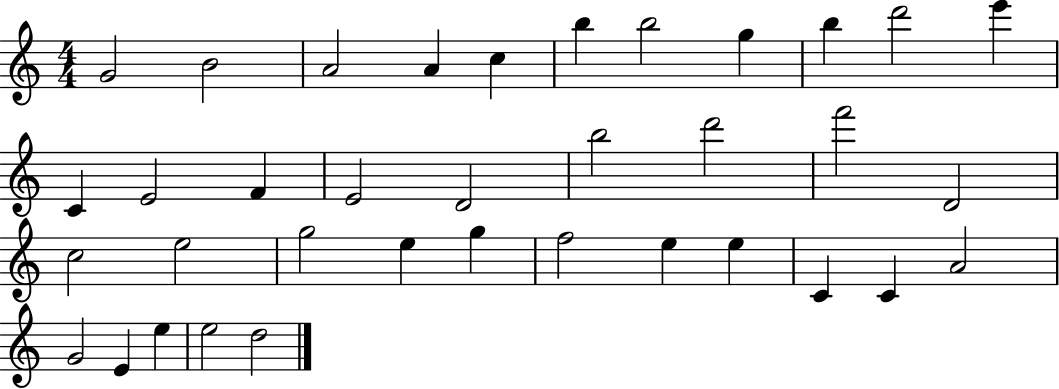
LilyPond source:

{
  \clef treble
  \numericTimeSignature
  \time 4/4
  \key c \major
  g'2 b'2 | a'2 a'4 c''4 | b''4 b''2 g''4 | b''4 d'''2 e'''4 | \break c'4 e'2 f'4 | e'2 d'2 | b''2 d'''2 | f'''2 d'2 | \break c''2 e''2 | g''2 e''4 g''4 | f''2 e''4 e''4 | c'4 c'4 a'2 | \break g'2 e'4 e''4 | e''2 d''2 | \bar "|."
}